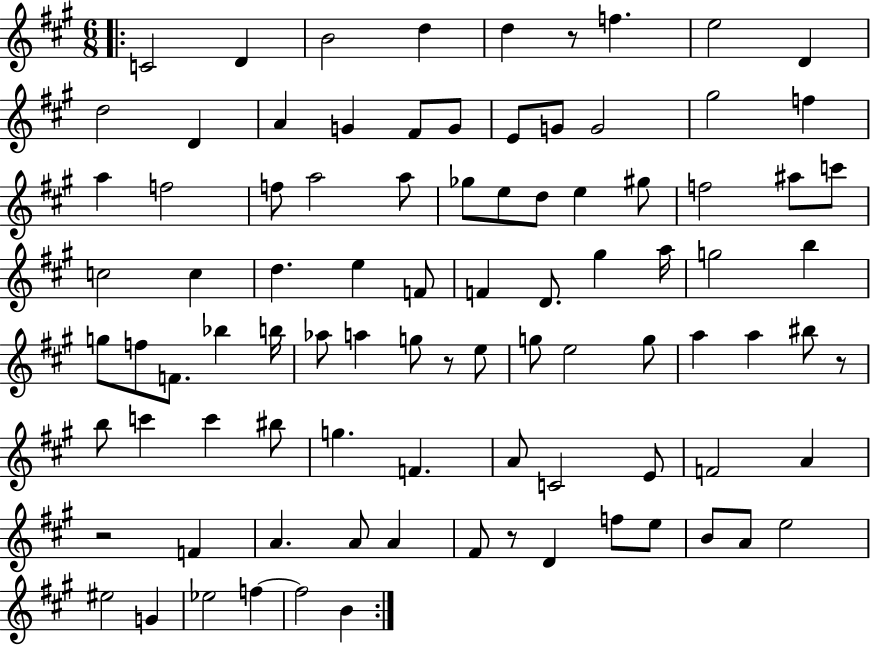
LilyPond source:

{
  \clef treble
  \numericTimeSignature
  \time 6/8
  \key a \major
  \repeat volta 2 { \bar ".|:" c'2 d'4 | b'2 d''4 | d''4 r8 f''4. | e''2 d'4 | \break d''2 d'4 | a'4 g'4 fis'8 g'8 | e'8 g'8 g'2 | gis''2 f''4 | \break a''4 f''2 | f''8 a''2 a''8 | ges''8 e''8 d''8 e''4 gis''8 | f''2 ais''8 c'''8 | \break c''2 c''4 | d''4. e''4 f'8 | f'4 d'8. gis''4 a''16 | g''2 b''4 | \break g''8 f''8 f'8. bes''4 b''16 | aes''8 a''4 g''8 r8 e''8 | g''8 e''2 g''8 | a''4 a''4 bis''8 r8 | \break b''8 c'''4 c'''4 bis''8 | g''4. f'4. | a'8 c'2 e'8 | f'2 a'4 | \break r2 f'4 | a'4. a'8 a'4 | fis'8 r8 d'4 f''8 e''8 | b'8 a'8 e''2 | \break eis''2 g'4 | ees''2 f''4~ | f''2 b'4 | }
}